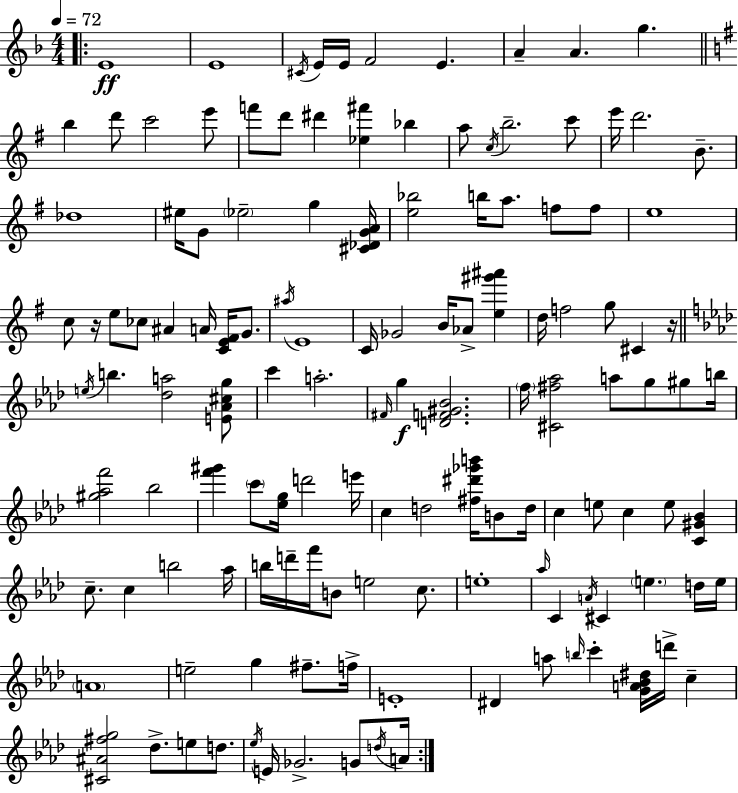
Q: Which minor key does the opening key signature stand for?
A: D minor